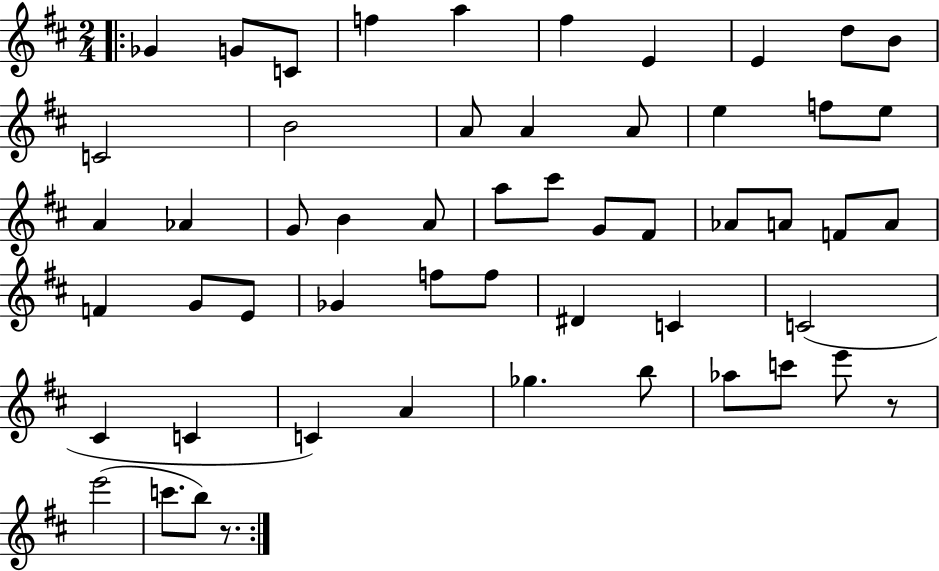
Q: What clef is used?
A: treble